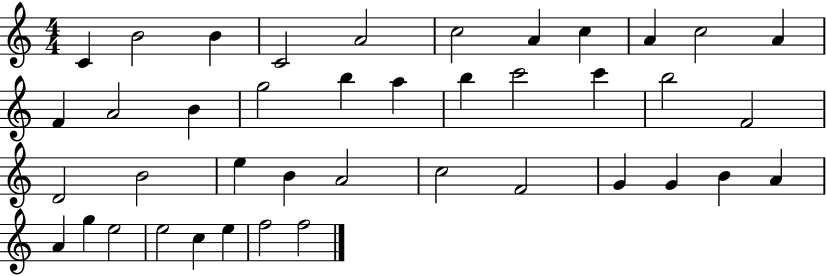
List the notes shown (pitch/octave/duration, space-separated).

C4/q B4/h B4/q C4/h A4/h C5/h A4/q C5/q A4/q C5/h A4/q F4/q A4/h B4/q G5/h B5/q A5/q B5/q C6/h C6/q B5/h F4/h D4/h B4/h E5/q B4/q A4/h C5/h F4/h G4/q G4/q B4/q A4/q A4/q G5/q E5/h E5/h C5/q E5/q F5/h F5/h